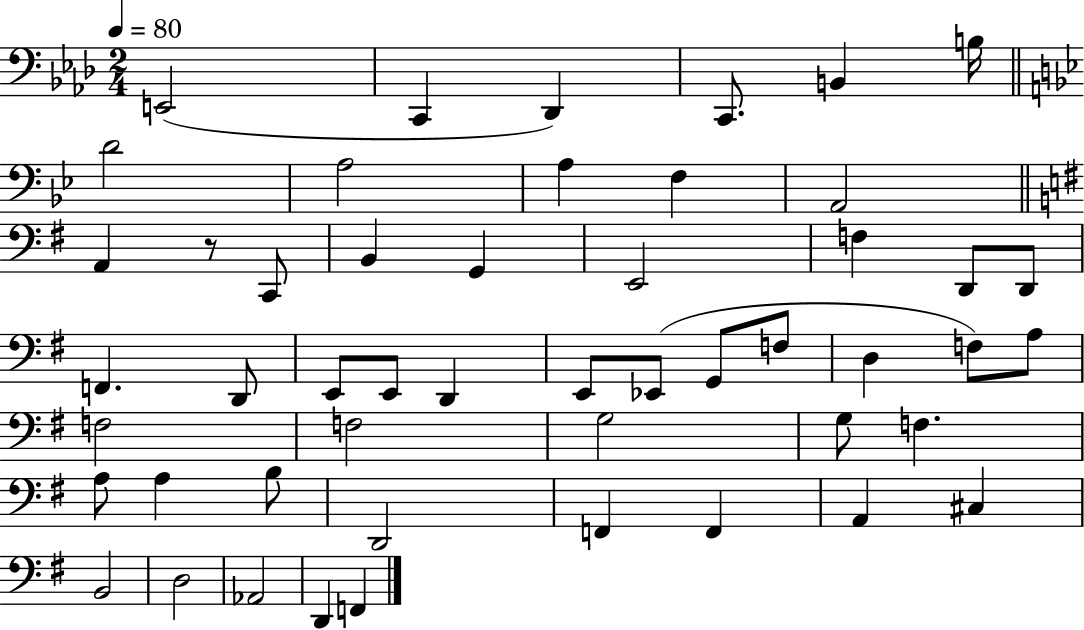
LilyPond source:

{
  \clef bass
  \numericTimeSignature
  \time 2/4
  \key aes \major
  \tempo 4 = 80
  e,2( | c,4 des,4) | c,8. b,4 b16 | \bar "||" \break \key g \minor d'2 | a2 | a4 f4 | a,2 | \break \bar "||" \break \key g \major a,4 r8 c,8 | b,4 g,4 | e,2 | f4 d,8 d,8 | \break f,4. d,8 | e,8 e,8 d,4 | e,8 ees,8( g,8 f8 | d4 f8) a8 | \break f2 | f2 | g2 | g8 f4. | \break a8 a4 b8 | d,2 | f,4 f,4 | a,4 cis4 | \break b,2 | d2 | aes,2 | d,4 f,4 | \break \bar "|."
}